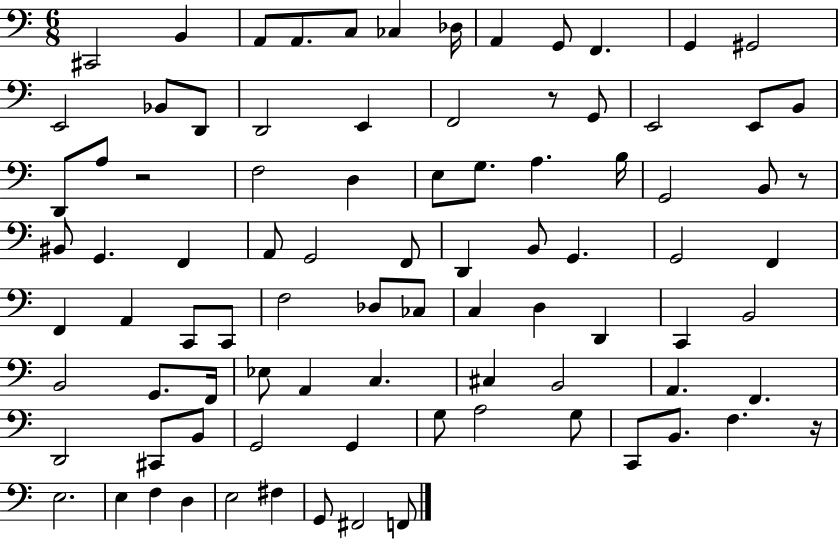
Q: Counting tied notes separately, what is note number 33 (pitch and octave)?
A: B#2